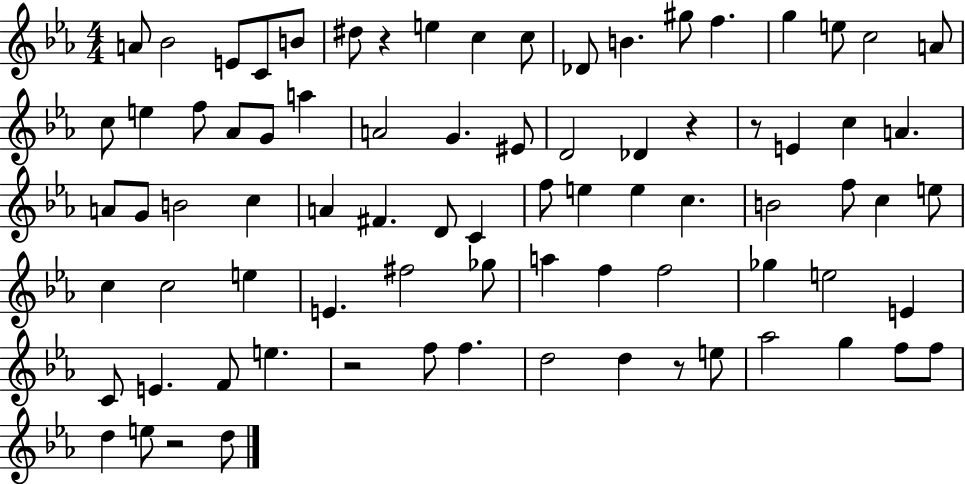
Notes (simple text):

A4/e Bb4/h E4/e C4/e B4/e D#5/e R/q E5/q C5/q C5/e Db4/e B4/q. G#5/e F5/q. G5/q E5/e C5/h A4/e C5/e E5/q F5/e Ab4/e G4/e A5/q A4/h G4/q. E#4/e D4/h Db4/q R/q R/e E4/q C5/q A4/q. A4/e G4/e B4/h C5/q A4/q F#4/q. D4/e C4/q F5/e E5/q E5/q C5/q. B4/h F5/e C5/q E5/e C5/q C5/h E5/q E4/q. F#5/h Gb5/e A5/q F5/q F5/h Gb5/q E5/h E4/q C4/e E4/q. F4/e E5/q. R/h F5/e F5/q. D5/h D5/q R/e E5/e Ab5/h G5/q F5/e F5/e D5/q E5/e R/h D5/e